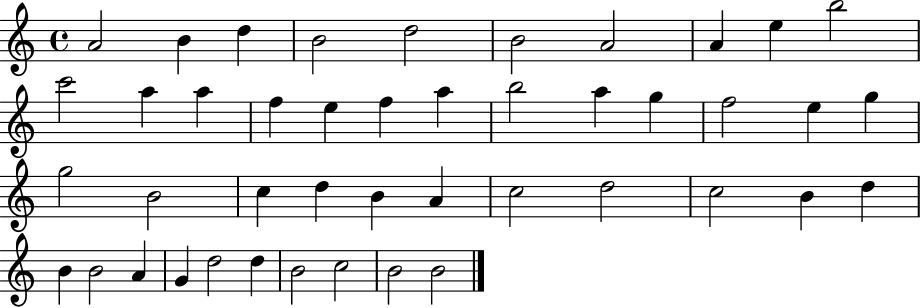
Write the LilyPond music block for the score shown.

{
  \clef treble
  \time 4/4
  \defaultTimeSignature
  \key c \major
  a'2 b'4 d''4 | b'2 d''2 | b'2 a'2 | a'4 e''4 b''2 | \break c'''2 a''4 a''4 | f''4 e''4 f''4 a''4 | b''2 a''4 g''4 | f''2 e''4 g''4 | \break g''2 b'2 | c''4 d''4 b'4 a'4 | c''2 d''2 | c''2 b'4 d''4 | \break b'4 b'2 a'4 | g'4 d''2 d''4 | b'2 c''2 | b'2 b'2 | \break \bar "|."
}